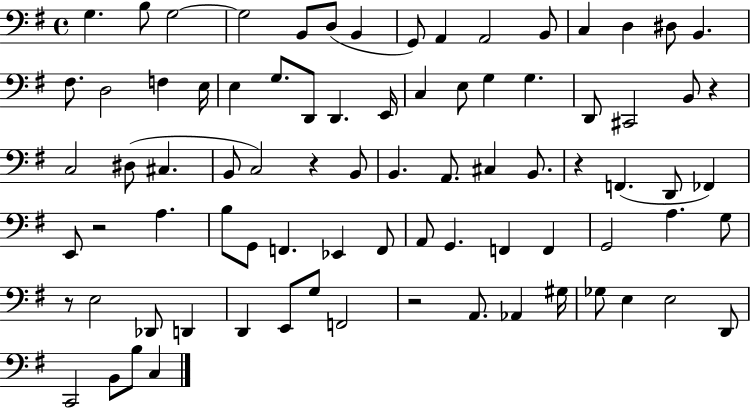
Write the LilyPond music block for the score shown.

{
  \clef bass
  \time 4/4
  \defaultTimeSignature
  \key g \major
  g4. b8 g2~ | g2 b,8 d8( b,4 | g,8) a,4 a,2 b,8 | c4 d4 dis8 b,4. | \break fis8. d2 f4 e16 | e4 g8. d,8 d,4. e,16 | c4 e8 g4 g4. | d,8 cis,2 b,8 r4 | \break c2 dis8( cis4. | b,8 c2) r4 b,8 | b,4. a,8. cis4 b,8. | r4 f,4.( d,8 fes,4) | \break e,8 r2 a4. | b8 g,8 f,4. ees,4 f,8 | a,8 g,4. f,4 f,4 | g,2 a4. g8 | \break r8 e2 des,8 d,4 | d,4 e,8 g8 f,2 | r2 a,8. aes,4 gis16 | ges8 e4 e2 d,8 | \break c,2 b,8 b8 c4 | \bar "|."
}